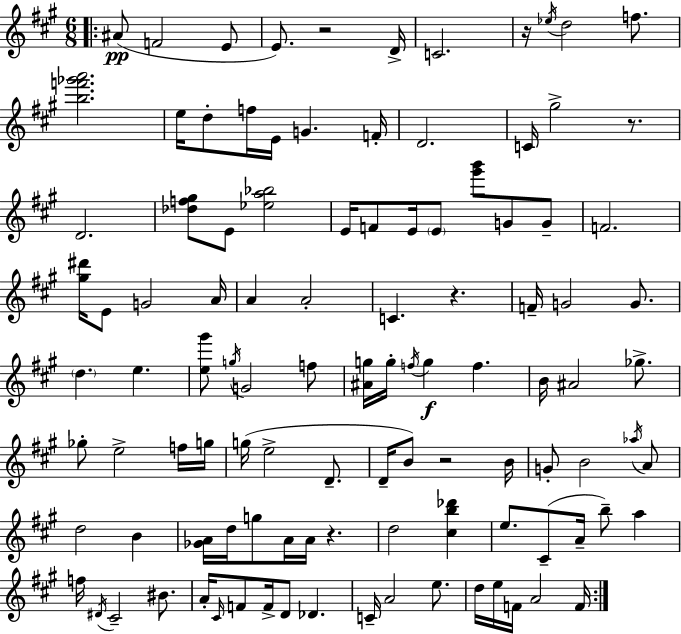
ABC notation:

X:1
T:
M:6/8
L:1/8
K:A
|: (!pp!^A =F4 E | E3/2) z4 !accent!D/2 | =C6 | z/2 {/_e/2} d4 =f3/2 |
[b=f'_g'a']6 | e/2 .d =f/2 E/2 =G3 .=F/2 | D6 | =C/2 !accent!g4 z3/2 |
D6 | [_d=fg] E [_ea_b]4 | E/2 =F E/2 E [g'b'] =G !tenuto!=G | =F6 |
[g^d']/2 E =G4 A/2 | A2 .A4 | =C3 z3 | !tenuto!=F/2 =G4 =G3/2 |
d3 e3 | [eg'] {/=g/2} =G4 =f | [^A=g]/2 .=g/2 {/=f/2} !f!=g2 =f3 | B/2 ^A4 !accent!_g3/2 |
._g !accent!e4 =f/2 =g/2 | (=g/2 !accent!e4 !tenuto!D3/2 | !tenuto!D/2 B) z4 B/2 | .=G B4 {/_a/2} =A |
d4 B2 | [_GA]/2 d/2 =g A/2 A/2 z3 | d4 [cb_d']2 | e3/2 (!tenuto!C !tenuto!A/2 !tenuto!b) a2 |
=f/2 {/^D/2} !tenuto!C4 ^B3/2 | .A/2 {C/2} =F !accent!=F/2 D _D3 | !tenuto!=C/2 A4 e3/2 | d/2 e/2 =F/2 A4 =F/2 :|